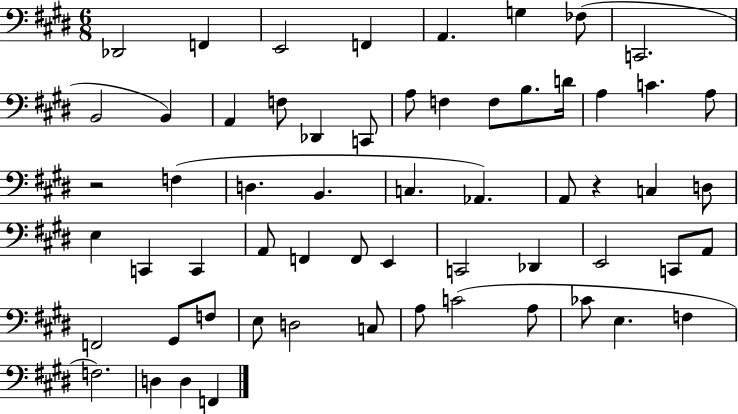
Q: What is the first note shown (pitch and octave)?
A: Db2